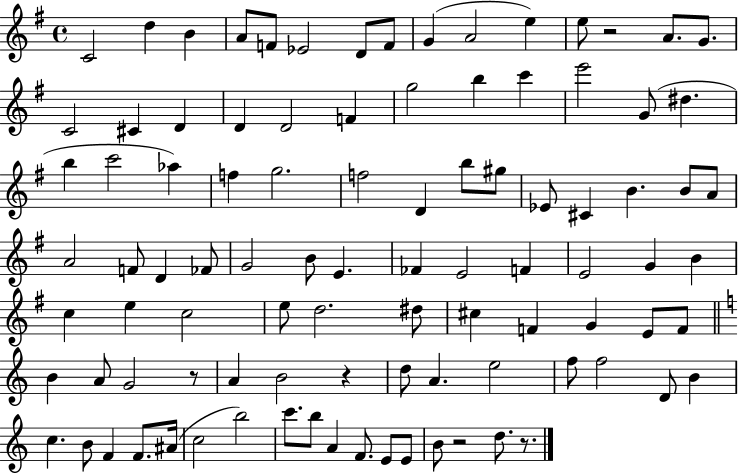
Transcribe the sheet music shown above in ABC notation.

X:1
T:
M:C
L:1/8
K:G
C4 d2 B2 | A =F _E4 D =F | (G2 A4 e2) | e z4 A3/2 G3/2 |
C4 ^C2 D2 | D2 D4 =F2 | g4 b2 c'2 | e'4 (G ^d3 |
b2 c'4 _a2) | =f2 g6 | =f4 D2 b ^g | _E ^C2 B3 B A |
A4 =F D2 _F | G4 B E3 | _F2 E4 =F2 | E4 G2 B2 |
c2 e2 c4 | e d6 ^d | ^c2 =F2 G2 E =F ||
K:Am
B2 A G4 z | A2 B4 z2 | d A3 e4 | f f4 D B2 |
c3 B F2 F3/2 (^A/2 | c4 b4) | c'3/2 b A2 F3/2 E E | B z4 d3/2 z3/2 |]